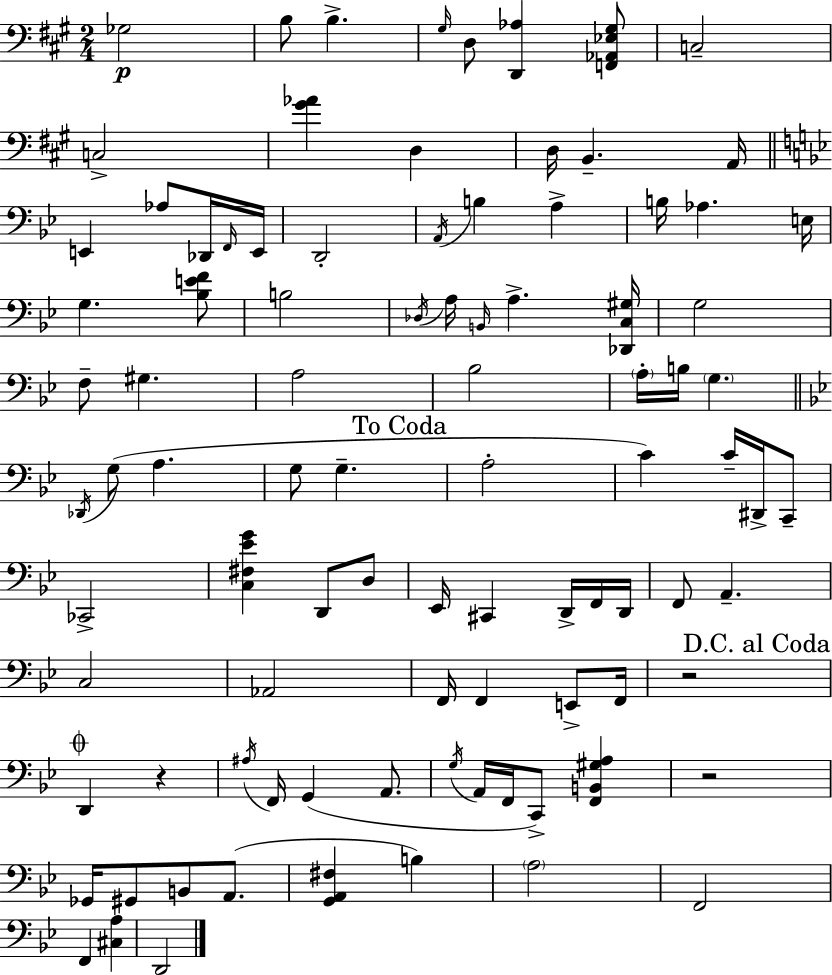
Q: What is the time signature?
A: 2/4